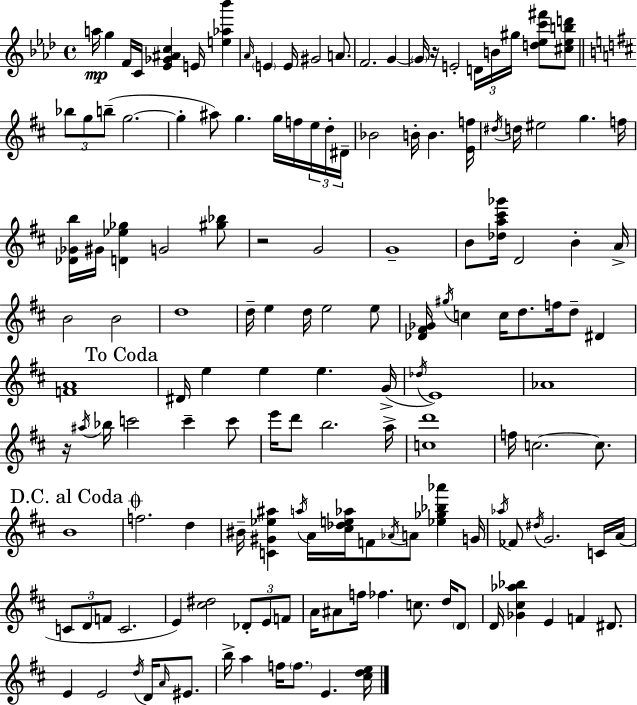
X:1
T:
M:C
L:1/8
K:Ab
!mp!=a/2 g2 F/2 C/2 [E_G^Ac]2 =E/2 [=e_ab']2 | {A/2} =E2 =E/2 ^G4 =A3/2 | F6 G2- | G/2 z/2 .=E4 (3=D/2 =B/2 ^g/2 [=d_ec'^f'] [^c_e=b=d'] ||
K:D
(3_b g (!tenuto!=b g6- | .g2 ^a) g3 g/2 =f/2 (3e/2 .d/2 !tenuto!^D/2 | _B4 .=B/2 =B3 [E=f]/2 | {/^d/2} =d/2 ^e4 g3 =f/2 |
[_D_Gb]/2 ^G/2 [=D_e_g]2 =G4 [^g_b] | z4 G4 | !tenuto!G8 | B [_dac'_g']/2 =D4 .B2 !accent!A/2 |
B4 B4 | d8 | !tenuto!d/2 e2 d/2 e4 e | [_DF_G]/2 {/^g/2} =c2 =c/2 =d3/2 =f/2 !tenuto!=d ^D2 |
[=FA]8 "^To Coda"| ^D/2 e2 e2 e3 (!accent!G/2 | {/_d/2} E8) | _A8 |
z/2 {/^a/2} _b/2 =c'4 !tenuto!=c'2 =c' | e'/2 d' b6 !accent!a/2 | [=cd']8 | =f/2 =c6- =c3/2 |
B8 "^D.C. al Coda"| !coda!=f6 d2 | !tenuto!^B/2 [=C^G_e^a]2 {/=a/2} =A/2 [^c_d=e_a]/2 =F {/_A/2} =A [_e_g_b_a']2 =G/2 | {/_a/2} _F {/^d/2} G6 =C/2 (=A/2 |
(3=C D =F =C6 | E2) [c^d]4 (3._D E =F | A/2 ^A =f/2 _f3 =c3/2 d/2 D | D/2 [_Gc_a_b]2 E2 =F2 ^D3/2 |
E2 E4 {/d/2} D/2 {A/2} ^E3/2 | !accent!b/2 a2 =f/2 =f3/2 E3 [cde]/2 |]